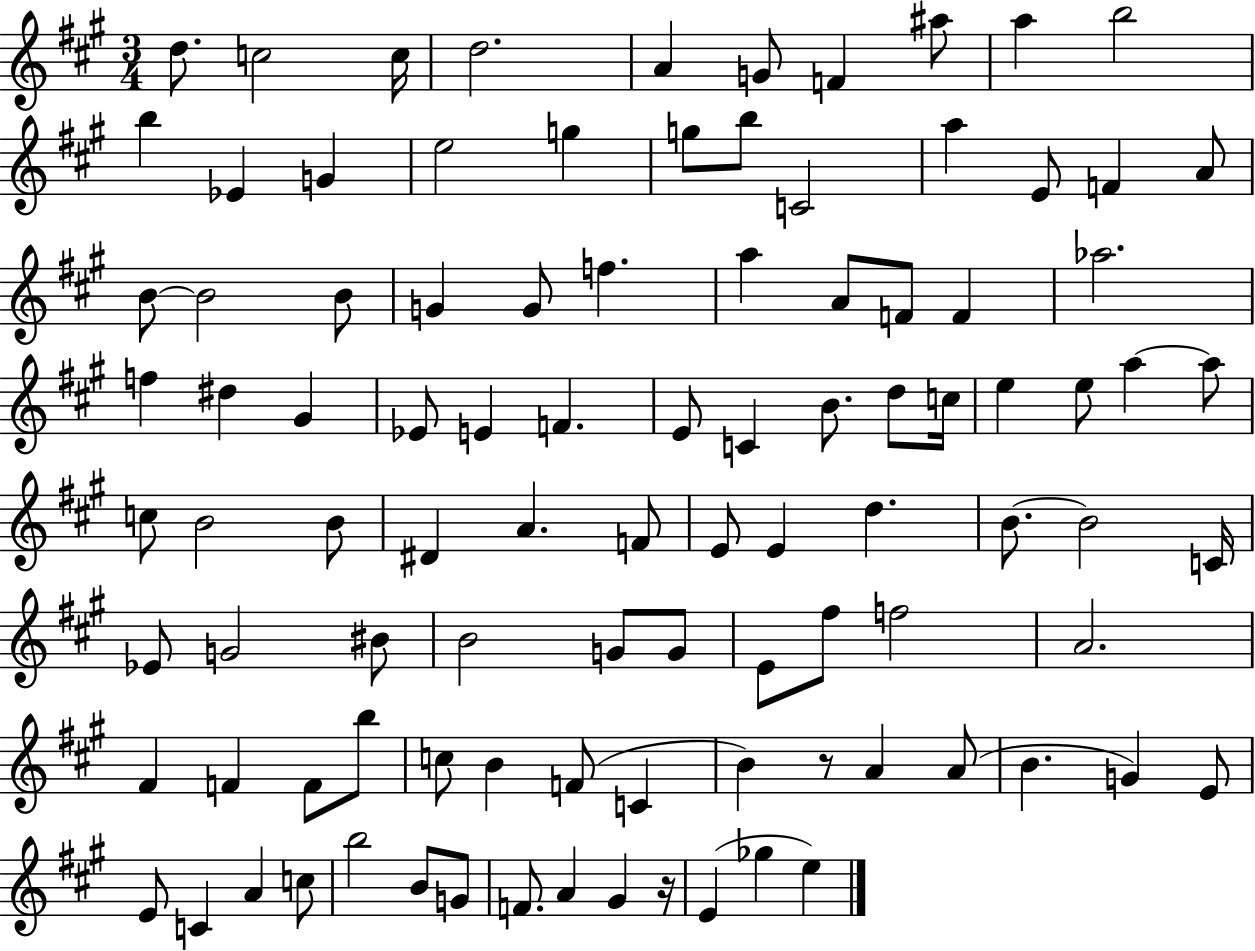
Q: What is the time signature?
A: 3/4